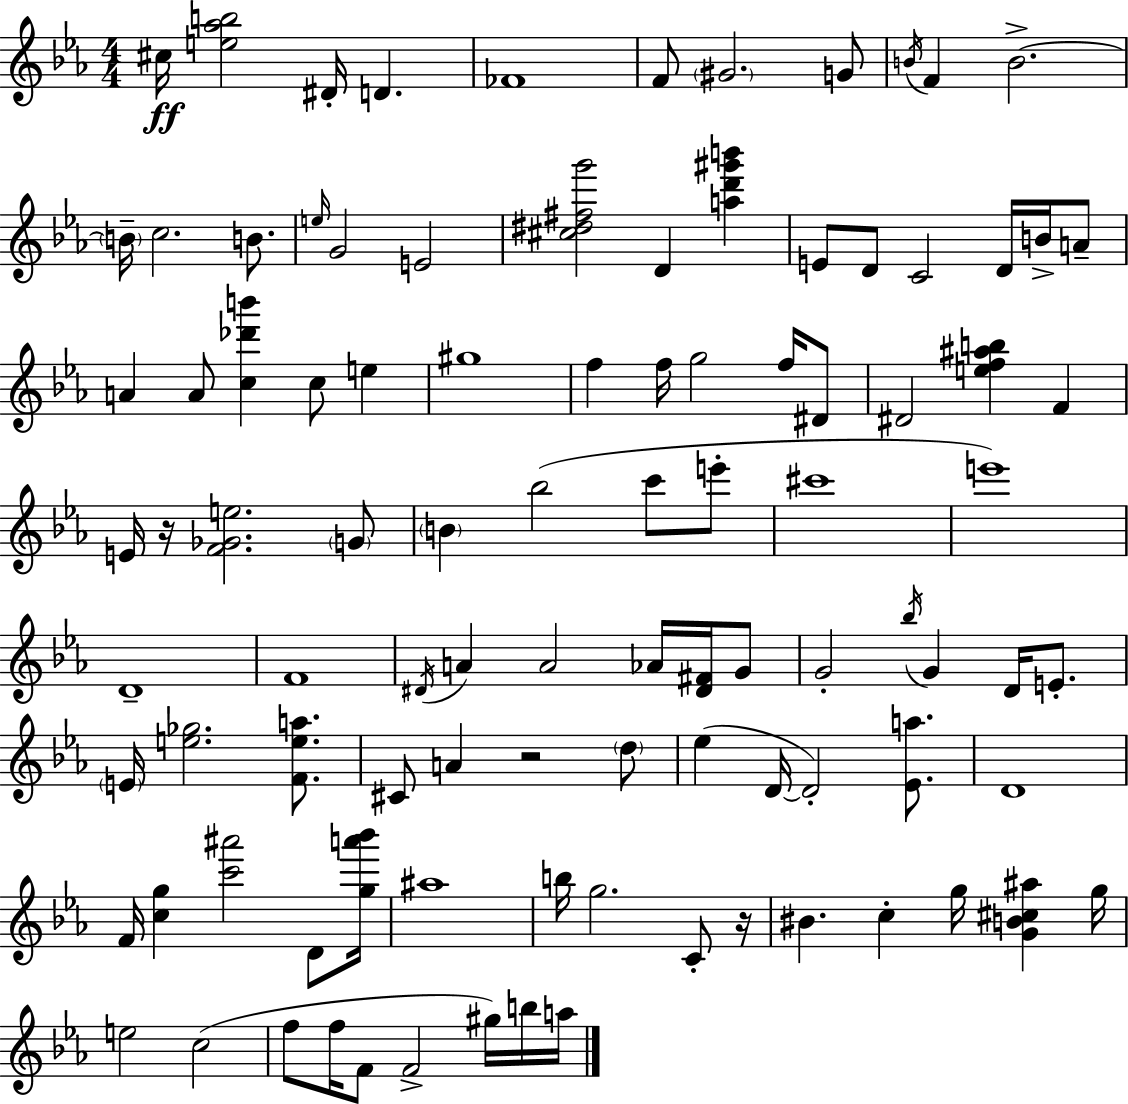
{
  \clef treble
  \numericTimeSignature
  \time 4/4
  \key ees \major
  cis''16\ff <e'' aes'' b''>2 dis'16-. d'4. | fes'1 | f'8 \parenthesize gis'2. g'8 | \acciaccatura { b'16 } f'4 b'2.->~ | \break \parenthesize b'16-- c''2. b'8. | \grace { e''16 } g'2 e'2 | <cis'' dis'' fis'' g'''>2 d'4 <a'' d''' gis''' b'''>4 | e'8 d'8 c'2 d'16 b'16-> a'8-- | \break a'4 a'8 <c'' des''' b'''>4 c''8 e''4 | gis''1 | f''4 f''16 g''2 f''16 dis'8 | dis'2 <e'' f'' ais'' b''>4 f'4 | \break e'16 r16 <f' ges' e''>2. \parenthesize g'8 | \parenthesize b'4 bes''2( c'''8 e'''8-. | cis'''1 | e'''1) | \break d'1-- | f'1 | \acciaccatura { dis'16 } a'4 a'2 aes'16 <dis' fis'>16 g'8 | g'2-. \acciaccatura { bes''16 } g'4 d'16 e'8.-. | \break \parenthesize e'16 <e'' ges''>2. <f' e'' a''>8. | cis'8 a'4 r2 \parenthesize d''8 | ees''4( d'16~ d'2-.) <ees' a''>8. | d'1 | \break f'16 <c'' g''>4 <c''' ais'''>2 d'8 <g'' a''' bes'''>16 | ais''1 | b''16 g''2. c'8-. r16 | bis'4. c''4-. g''16 <g' b' cis'' ais''>4 g''16 | \break e''2 c''2( | f''8 f''16 f'8 f'2-> gis''16) b''16 a''16 | \bar "|."
}